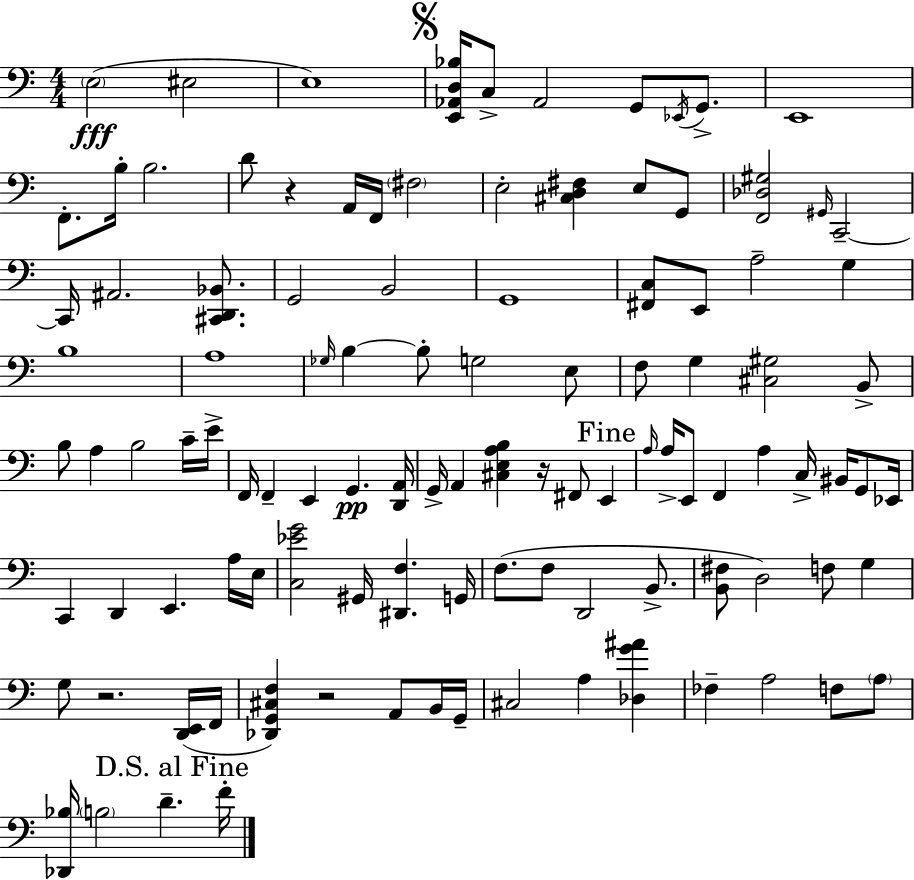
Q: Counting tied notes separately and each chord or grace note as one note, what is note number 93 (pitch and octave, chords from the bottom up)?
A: G2